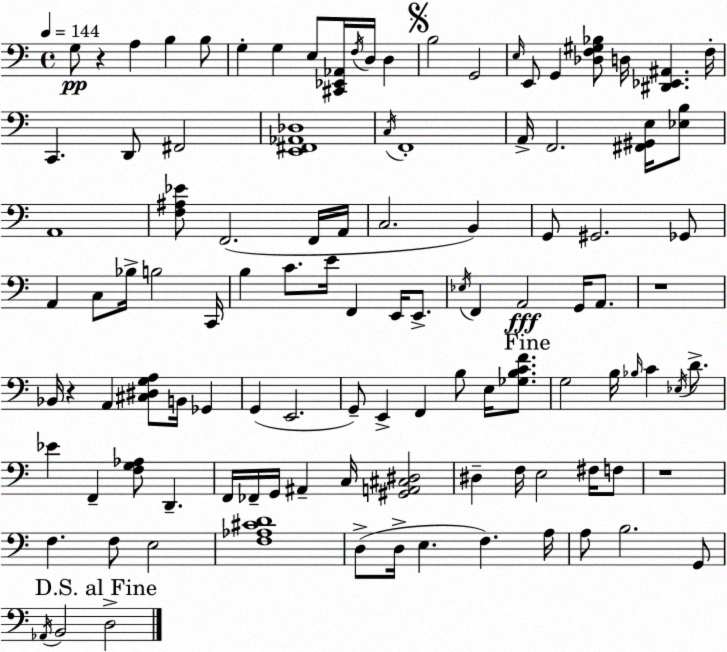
X:1
T:
M:C
L:1/8
Q:1/4=144
K:Am clef=bass
!pp!G, z2 A,2 B,2 B, | .G,2 G,2 E, [^C,,_E,,_A,,]/2 {/F,/2} D,/2 D,2 !segno!| B,4 G,,4 | {E,/2} E,, G,,2 [_D,F,^G,_B,] =D,/2 [^D,,_E,,^A,,]3 .F,/2 |
C,,3 D,, ^F,,4 | [E,,^F,,_A,,_D,]8 | {/C,/2} .F,,8 | !accent!A,,/2 F,,6 [^F,,^G,,E,]/2 [_E,B,] |
A,,8 | [F,^A,_E] (F,,6 F,,/2 =A,,/2 | C,6 B,,2) | G,, ^G,,6 _G,, |
A,,2 C, !accent!_B,/2 =B,4 C,,/2 | B,2 C3/2 E/2 F,,2 E,,/2 !accent!E,,3/2 | {/_E,/2} F,,2 !fff!A,,4 G,,/2 A,,3/2 | z8 |
_B,,/2 z2 A,,2 [^C,^D,G,A,] =B,,/2 _G,,2 | (G,,2 E,,6 | !tenuto!G,,) !accent!E,,2 F,,2 B, E,/2 [_G,B,CF]3/2 "^Fine"| G,4 B,/2 {_B,/2} C2 {/_E,/2} !accent!D3/2 |
_E2 !tenuto!F,,2 [F,G,_A,] !tenuto!D,,3 | F,,/2 !tenuto!_F,,/2 G,,/2 !tenuto!^A,,2 C,/2 [^G,,=A,,^C,^D,]4 | !tenuto!^D,2 F,/2 E,4 ^F,/2 =F, | z8 |
F,3 F, E,4 | [F,_A,^CD]8 | (!accent!D, !accent!D,/2 E,3 F,3) A,/2 | A, B,6 G,, |
{/_A,,/2} B,,4 !accent!D,4 "^D.S. al Fine"|]